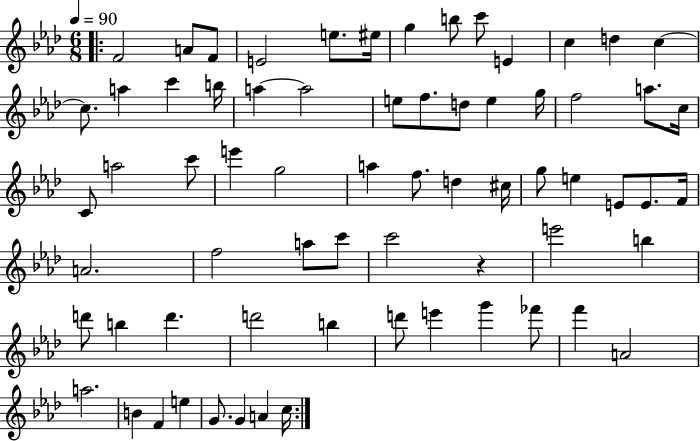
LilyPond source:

{
  \clef treble
  \numericTimeSignature
  \time 6/8
  \key aes \major
  \tempo 4 = 90
  \repeat volta 2 { \bar ".|:" f'2 a'8 f'8 | e'2 e''8. eis''16 | g''4 b''8 c'''8 e'4 | c''4 d''4 c''4~ | \break c''8. a''4 c'''4 b''16 | a''4~ a''2 | e''8 f''8. d''8 e''4 g''16 | f''2 a''8. c''16 | \break c'8 a''2 c'''8 | e'''4 g''2 | a''4 f''8. d''4 cis''16 | g''8 e''4 e'8 e'8. f'16 | \break a'2. | f''2 a''8 c'''8 | c'''2 r4 | e'''2 b''4 | \break d'''8 b''4 d'''4. | d'''2 b''4 | d'''8 e'''4 g'''4 fes'''8 | f'''4 a'2 | \break a''2. | b'4 f'4 e''4 | g'8. g'4 a'4 c''16 | }
}